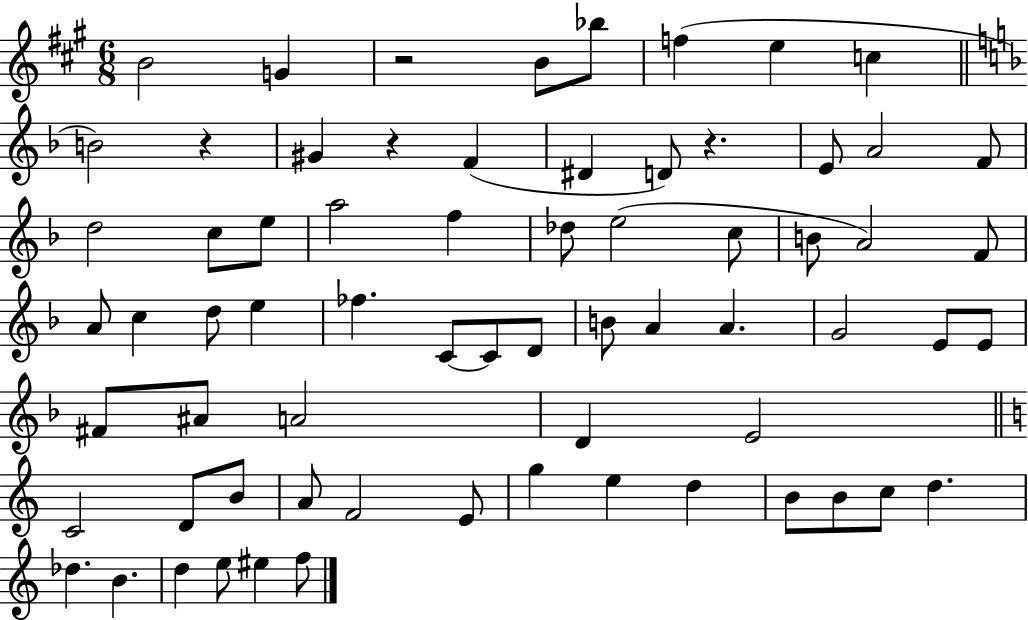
B4/h G4/q R/h B4/e Bb5/e F5/q E5/q C5/q B4/h R/q G#4/q R/q F4/q D#4/q D4/e R/q. E4/e A4/h F4/e D5/h C5/e E5/e A5/h F5/q Db5/e E5/h C5/e B4/e A4/h F4/e A4/e C5/q D5/e E5/q Fb5/q. C4/e C4/e D4/e B4/e A4/q A4/q. G4/h E4/e E4/e F#4/e A#4/e A4/h D4/q E4/h C4/h D4/e B4/e A4/e F4/h E4/e G5/q E5/q D5/q B4/e B4/e C5/e D5/q. Db5/q. B4/q. D5/q E5/e E#5/q F5/e